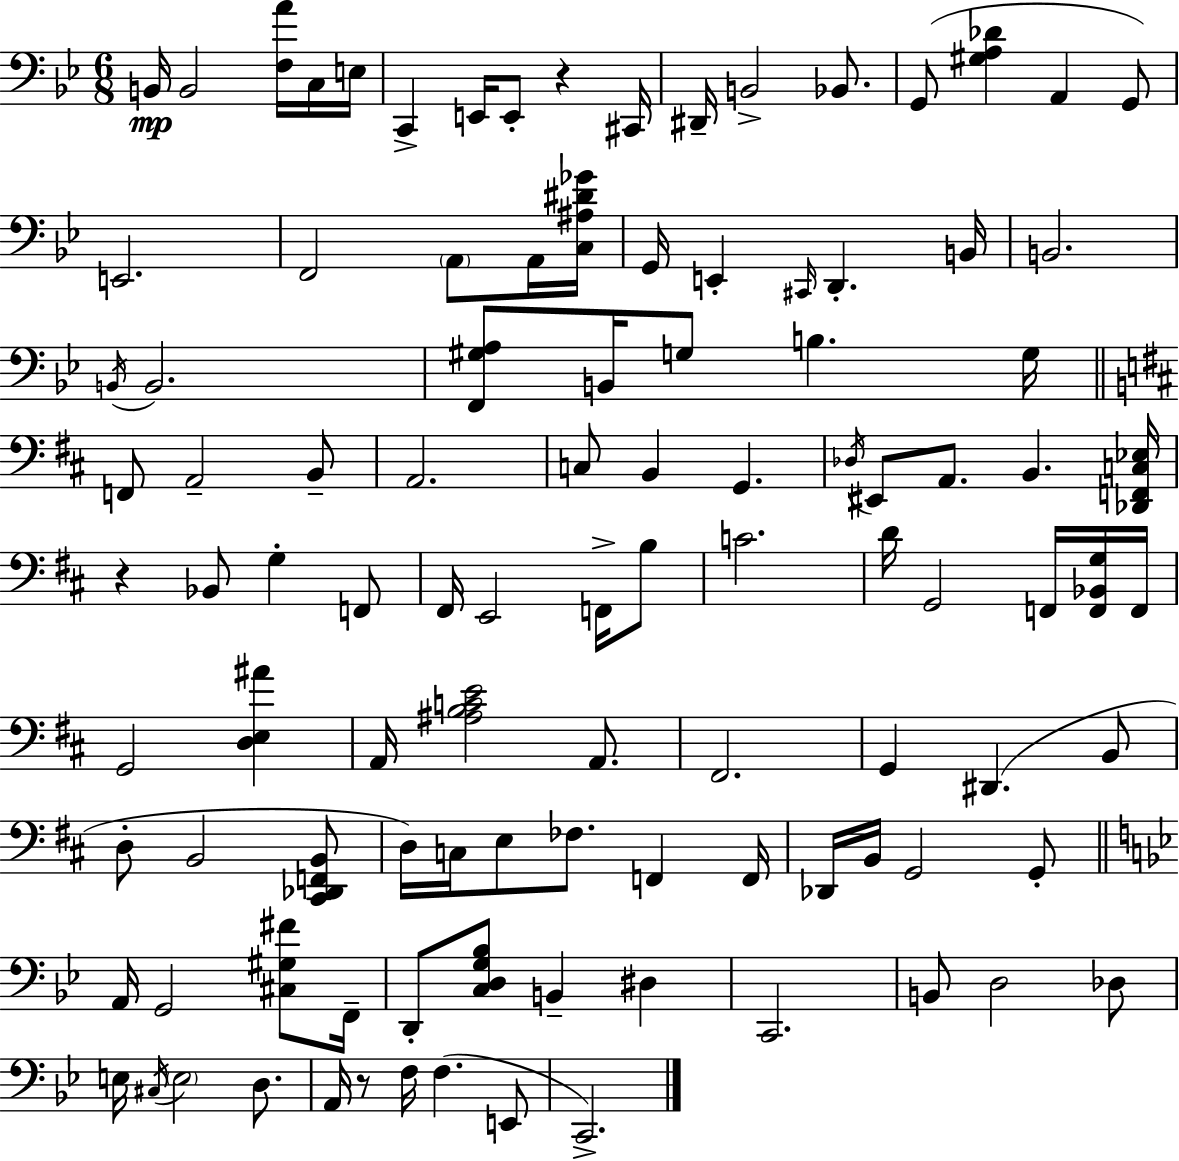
X:1
T:
M:6/8
L:1/8
K:Bb clef=bass
!mp!=B,,/2 =B,,4 [F,A]/2 C,/2 =E,/2 | !accent!C,,2 =E,,/2 .=E,, z2 ^C,,/2 | !tenuto!^D,,/2 !accent!=B,,4 _B,,3/2 | (G,, [^G,A,_D]2 A,,2 =G,,) |
=E,,6 | F,,4 A,, A,,/2 [C,^A,^D_G]/2 | G,,/2 .=E,,2 {^C,,/2} .D,,3 =B,,/2 | =B,,6 |
{/=B,,/2} =B,,6 | [F,,^G,A,] =B,,/2 =G, =B,3 =G,/2 ||
K:D clef=bass
=F,, !tenuto!A,,4 !tenuto!B,, | A,,6 | =C, B,,2 G,,3 | {/_D,/2} ^E,, A,,3/2 B,,3 [_D,,=F,,=C,_E,]/2 |
z2 _B,, .G,2 =F,, | F,,/2 E,,4 !accent!=F,,/2 B, | =C6 | D/2 G,,4 =F,,/2 [=F,,_B,,G,]/2 =F,,/2 |
G,,4 [D,E,^A]2 | A,,/2 [^A,B,=CE]4 =A,,3/2 | F,,6 | G,,2 (^D,,3 B,, |
.D, B,,4 [C,,_D,,=F,,B,,] | D,/2) =C,/2 E, _F,3/2 =F,,2 =F,,/2 | _D,,/2 B,,/2 G,,4 .G,, ||
K:Bb clef=bass
A,,/2 G,,4 [^C,^G,^F] !tenuto!=F,,/2 | .D,, [C,D,G,B,] !tenuto!=B,,2 ^D,2 | C,,6 | =B,, D,4 _D, |
=E,/2 {/^C,/2} =E,4 D,3/2 | A,,/2 z F,/2 (F,3 =E,, | !accent!C,,6) |]